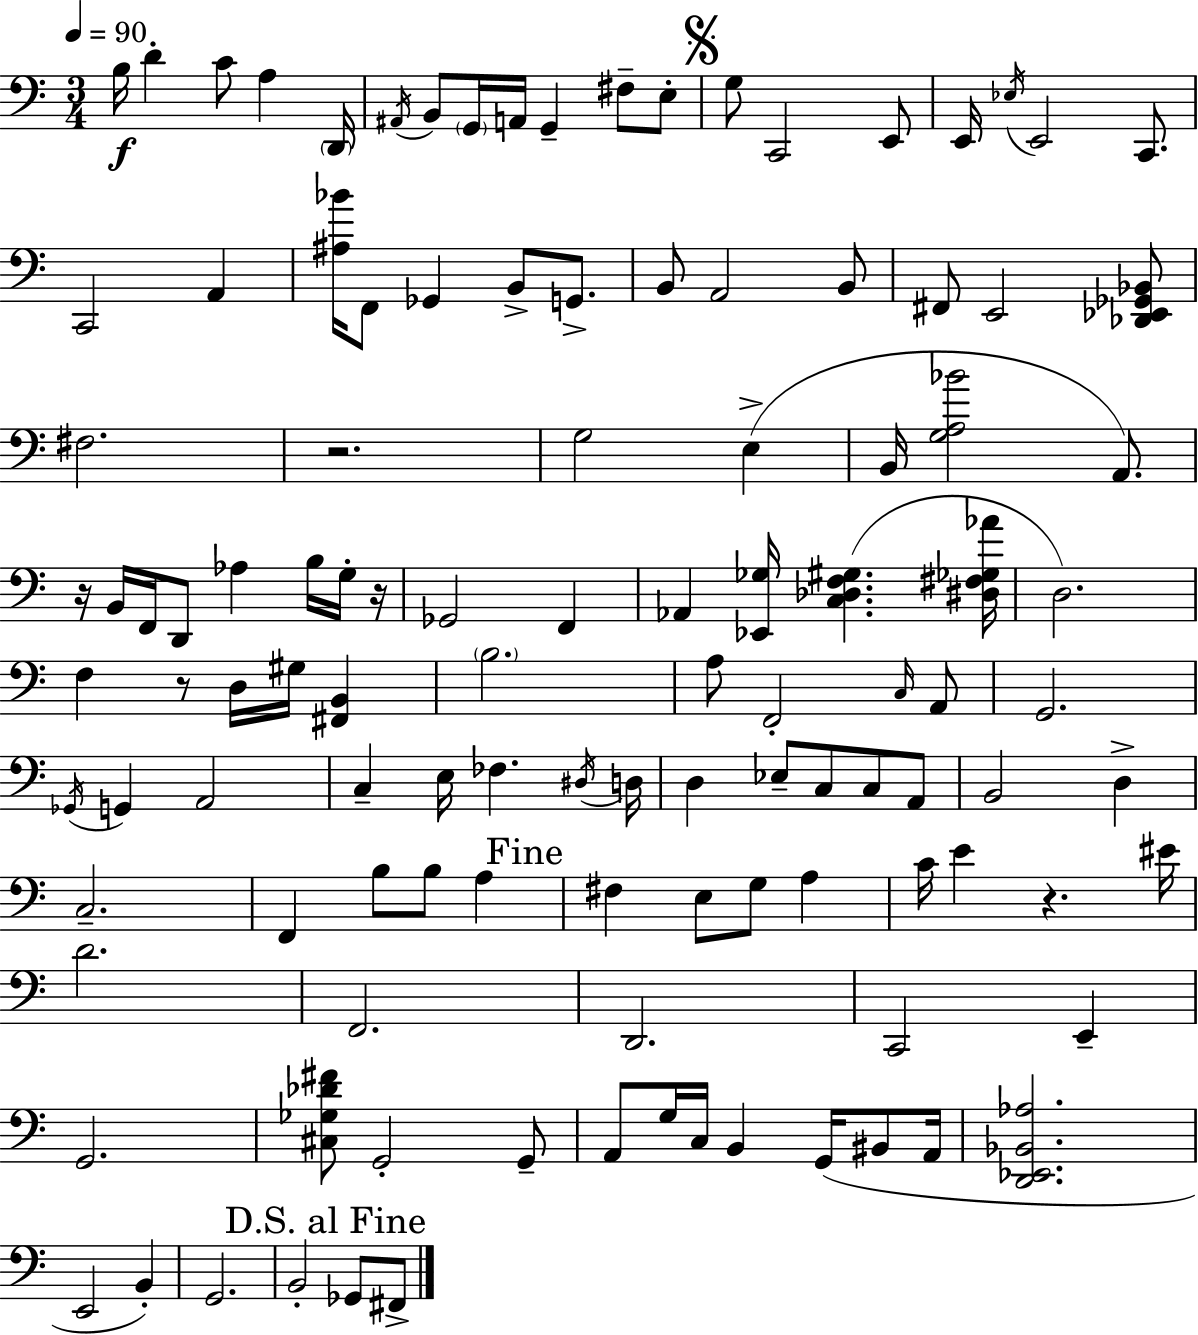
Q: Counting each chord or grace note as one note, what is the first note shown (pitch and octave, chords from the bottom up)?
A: B3